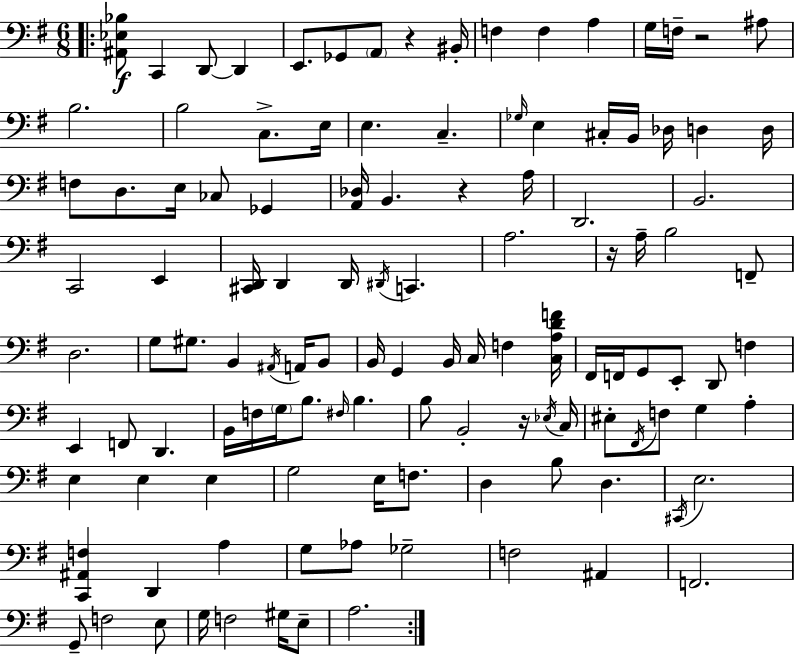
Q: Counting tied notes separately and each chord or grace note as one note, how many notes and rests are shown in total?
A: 118